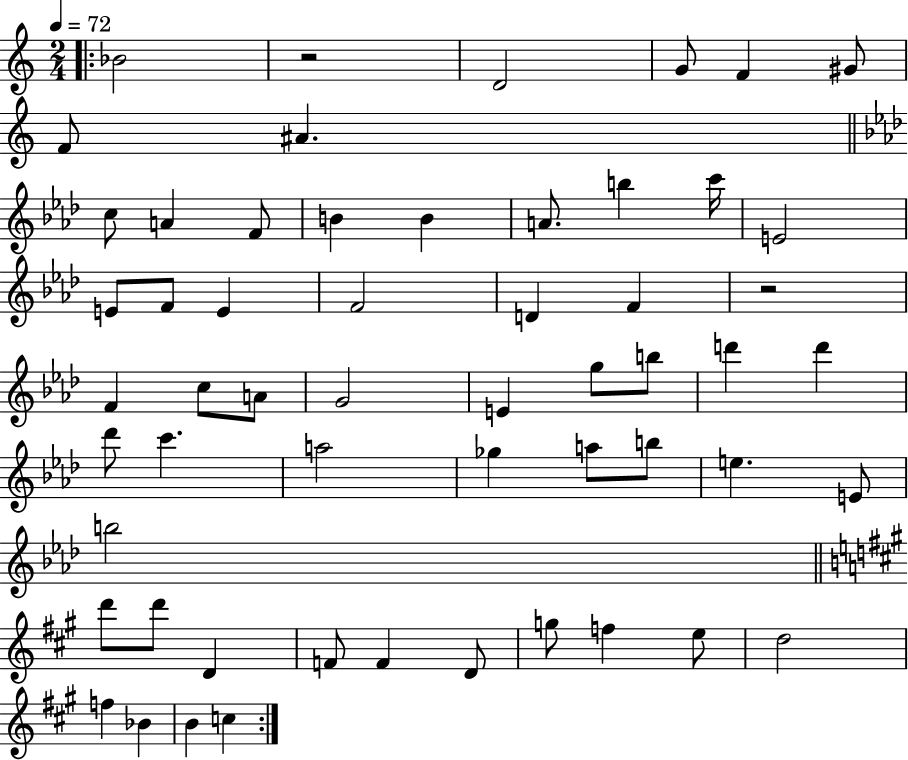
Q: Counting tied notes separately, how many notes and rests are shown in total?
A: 56